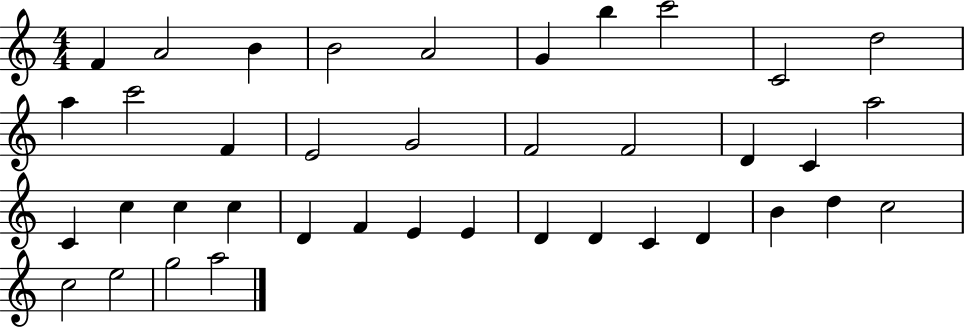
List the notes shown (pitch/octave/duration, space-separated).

F4/q A4/h B4/q B4/h A4/h G4/q B5/q C6/h C4/h D5/h A5/q C6/h F4/q E4/h G4/h F4/h F4/h D4/q C4/q A5/h C4/q C5/q C5/q C5/q D4/q F4/q E4/q E4/q D4/q D4/q C4/q D4/q B4/q D5/q C5/h C5/h E5/h G5/h A5/h